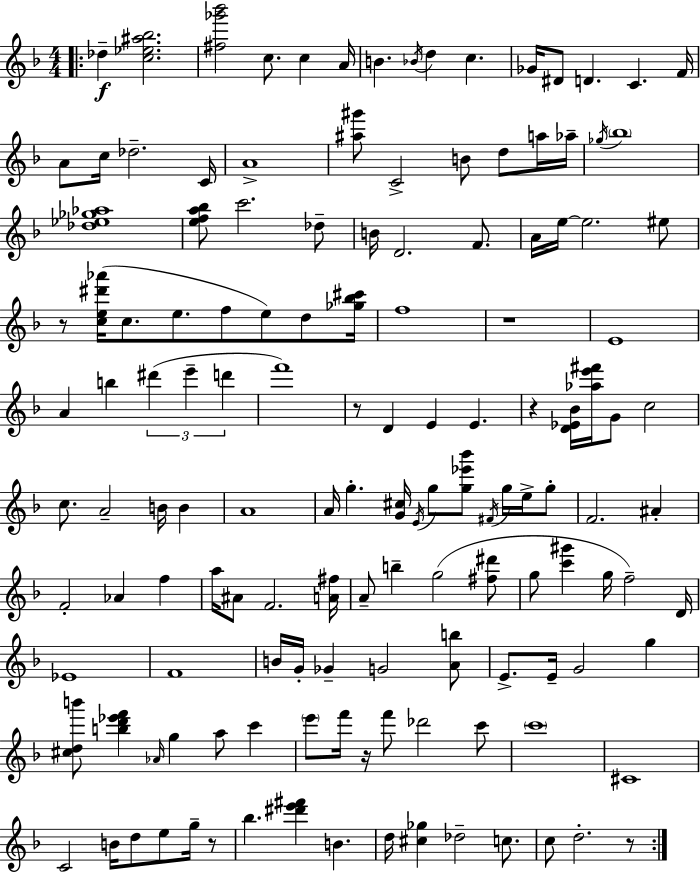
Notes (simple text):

Db5/q [C5,Eb5,A#5,Bb5]/h. [F#5,Gb6,Bb6]/h C5/e. C5/q A4/s B4/q. {Bb4/s} D5/q C5/q. Gb4/s D#4/e D4/q. C4/q. F4/s A4/e C5/s Db5/h. C4/s A4/w [A#5,G#6]/e C4/h B4/e D5/e A5/s Ab5/s {Gb5/s} Bb5/w [Db5,Eb5,Gb5,Ab5]/w [E5,F5,A5,Bb5]/e C6/h. Db5/e B4/s D4/h. F4/e. A4/s E5/s E5/h. E#5/e R/e [C5,E5,D#6,Ab6]/s C5/e. E5/e. F5/e E5/e D5/e [Gb5,Bb5,C#6]/s F5/w R/w E4/w A4/q B5/q 3(D#6/q E6/q D6/q) F6/w R/e D4/q E4/q E4/q. R/q [D4,Eb4,Bb4]/s [Ab5,E6,F#6]/s G4/e C5/h C5/e. A4/h B4/s B4/q A4/w A4/s G5/q. [G4,C#5]/s {E4/s} G5/e [G5,Eb6,Bb6]/e {F#4/s} G5/s E5/s G5/e F4/h. A#4/q F4/h Ab4/q F5/q A5/s A#4/e F4/h. [A4,F#5]/s A4/e B5/q G5/h [F#5,D#6]/e G5/e [C6,G#6]/q G5/s F5/h D4/s Eb4/w F4/w B4/s G4/s Gb4/q G4/h [A4,B5]/e E4/e. E4/s G4/h G5/q [C#5,D5,B6]/e [B5,D6,Eb6,F6]/q {Ab4/s} G5/q A5/e C6/q E6/e F6/s R/s F6/e Db6/h C6/e C6/w C#4/w C4/h B4/s D5/e E5/e G5/s R/e Bb5/q. [D#6,E6,F#6]/q B4/q. D5/s [C#5,Gb5]/q Db5/h C5/e. C5/e D5/h. R/e